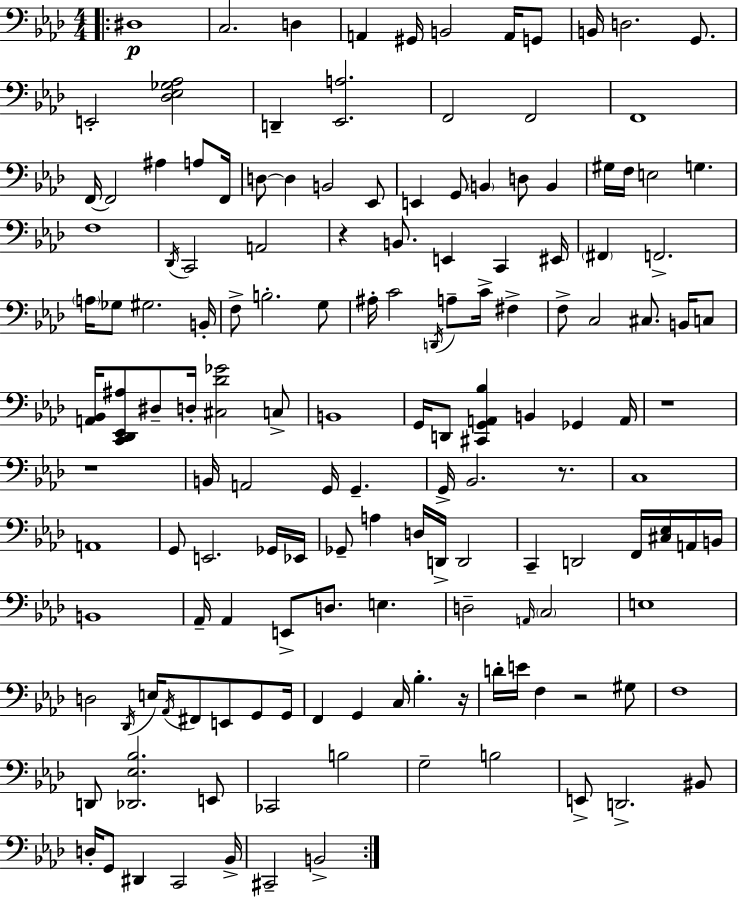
{
  \clef bass
  \numericTimeSignature
  \time 4/4
  \key aes \major
  \repeat volta 2 { \bar ".|:" dis1\p | c2. d4 | a,4 gis,16 b,2 a,16 g,8 | b,16 d2. g,8. | \break e,2-. <des ees ges aes>2 | d,4-- <ees, a>2. | f,2 f,2 | f,1 | \break f,16~ f,2 ais4 a8 f,16 | d8~ d4 b,2 ees,8 | e,4 g,8 \parenthesize b,4 d8 b,4 | gis16 f16 e2 g4. | \break f1 | \acciaccatura { des,16 } c,2 a,2 | r4 b,8. e,4 c,4 eis,16 | \parenthesize fis,4 f,2.-> | \break \parenthesize a16 ges8 gis2. b,16-. | f8-> b2.-. g8 | ais16-. c'2 \acciaccatura { d,16 } a8-- c'16-> fis4-> | f8-> c2 cis8. b,16 c8 | \break <a, bes,>16 <c, des, ees, ais>8 dis8-- d16-. <cis des' ges'>2 c8-> | b,1 | g,16 d,8 <cis, g, a, bes>4 b,4 ges,4 a,16 | r1 | \break r1 | b,16 a,2 g,16 g,4.-- | g,16-> bes,2. r8. | c1 | \break a,1 | g,8 e,2. ges,16 ees,16 | ges,8-- a4 d16 d,16-> d,2 | c,4-- d,2 f,16 <cis ees>16 a,16 b,16 | \break b,1 | aes,16-- aes,4 e,8-> d8. e4. | d2-- \grace { a,16 } \parenthesize c2 | e1 | \break d2 \acciaccatura { des,16 } e16 \acciaccatura { aes,16 } fis,8 e,8 g,8 g,16 | f,4 g,4 c16 bes4.-. r16 | d'16-. e'16 f4 r2 gis8 | f1 | \break d,8 <des, ees bes>2. e,8 | ces,2 b2 | g2-- b2 | e,8-> d,2.-> bis,8 | \break d16-. g,8 dis,4 c,2 bes,16-> | cis,2-- b,2-> | }
}